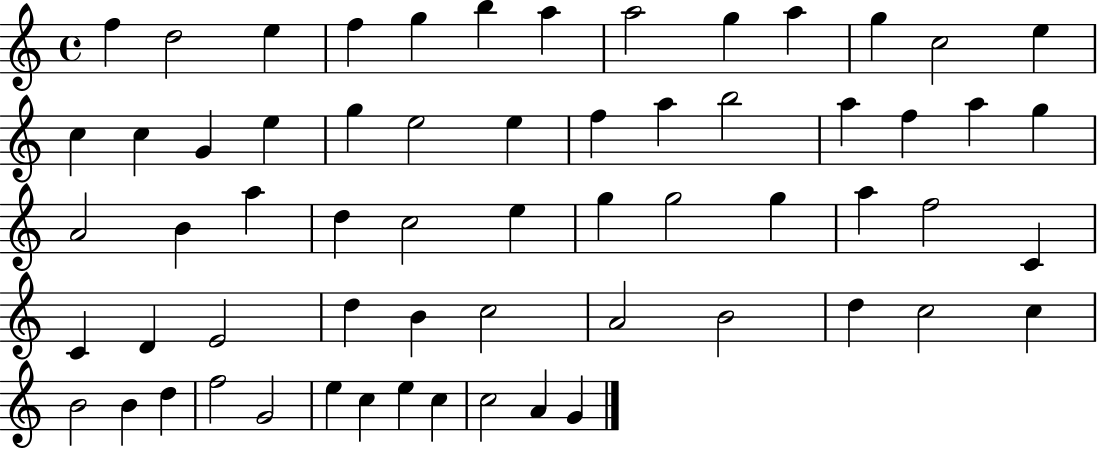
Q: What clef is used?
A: treble